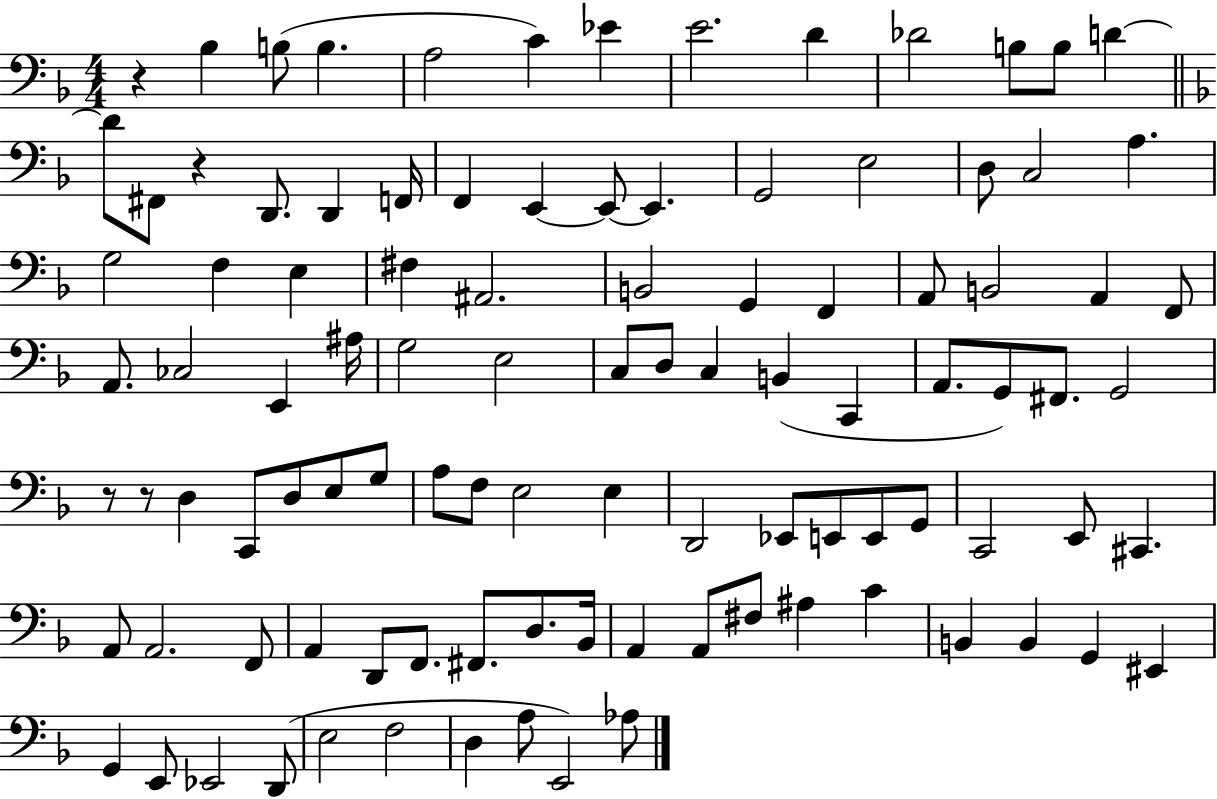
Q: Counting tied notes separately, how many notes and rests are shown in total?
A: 102